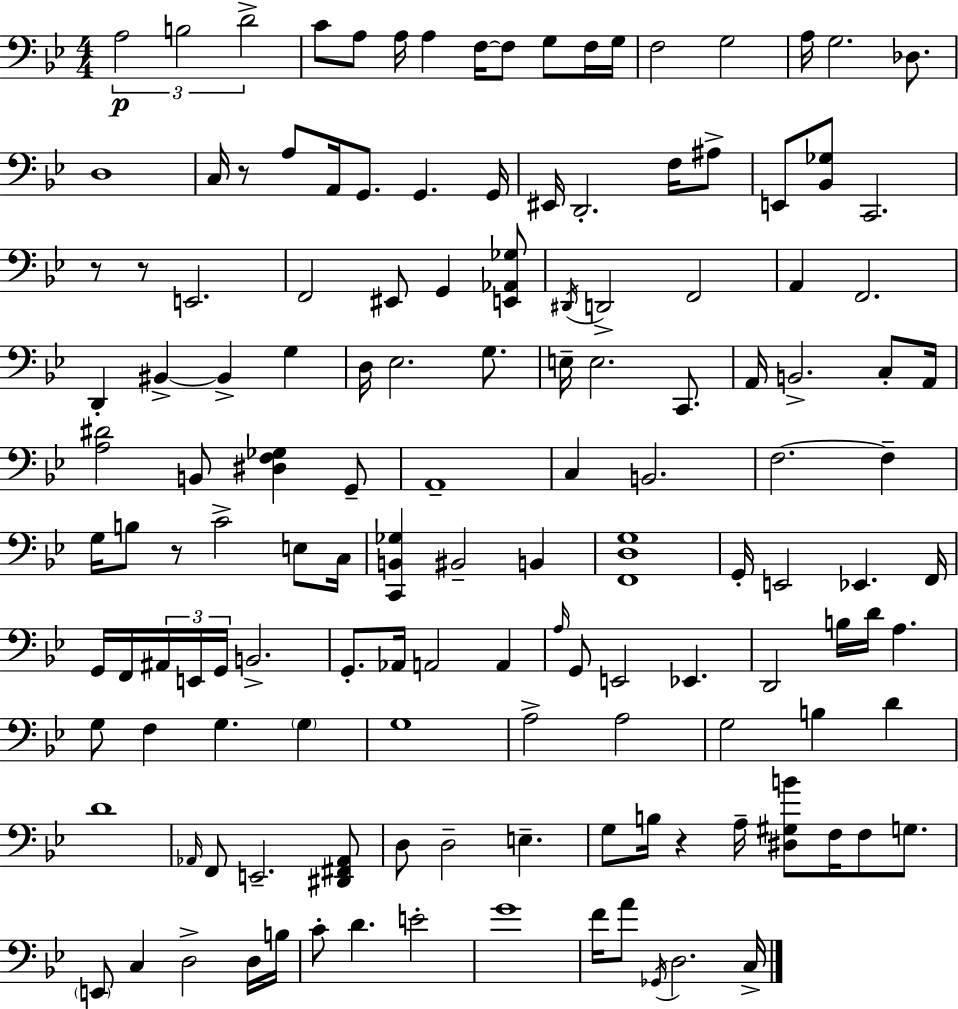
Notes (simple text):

3(A3/h B3/h D4/h) C4/e A3/e A3/s A3/q F3/s F3/e G3/e F3/s G3/s F3/h G3/h A3/s G3/h. Db3/e. D3/w C3/s R/e A3/e A2/s G2/e. G2/q. G2/s E#2/s D2/h. F3/s A#3/e E2/e [Bb2,Gb3]/e C2/h. R/e R/e E2/h. F2/h E#2/e G2/q [E2,Ab2,Gb3]/e {D#2/s} D2/h F2/h A2/q F2/h. D2/q B#2/q B#2/q G3/q D3/s Eb3/h. G3/e. E3/s E3/h. C2/e. A2/s B2/h. C3/e A2/s [A3,D#4]/h B2/e [D#3,F3,Gb3]/q G2/e A2/w C3/q B2/h. F3/h. F3/q G3/s B3/e R/e C4/h E3/e C3/s [C2,B2,Gb3]/q B#2/h B2/q [F2,D3,G3]/w G2/s E2/h Eb2/q. F2/s G2/s F2/s 3(A#2/s E2/s G2/s) B2/h. G2/e. Ab2/s A2/h A2/q {A3/s} G2/e E2/h Eb2/q. D2/h B3/s D4/s A3/q. G3/e F3/q G3/q. G3/q G3/w A3/h A3/h G3/h B3/q D4/q D4/w {Ab2/s} F2/e E2/h. [D#2,F#2,Ab2]/e D3/e D3/h E3/q. G3/e B3/s R/q A3/s [D#3,G#3,B4]/e F3/s F3/e G3/e. E2/e C3/q D3/h D3/s B3/s C4/e D4/q. E4/h G4/w F4/s A4/e {Gb2/s} D3/h. C3/s